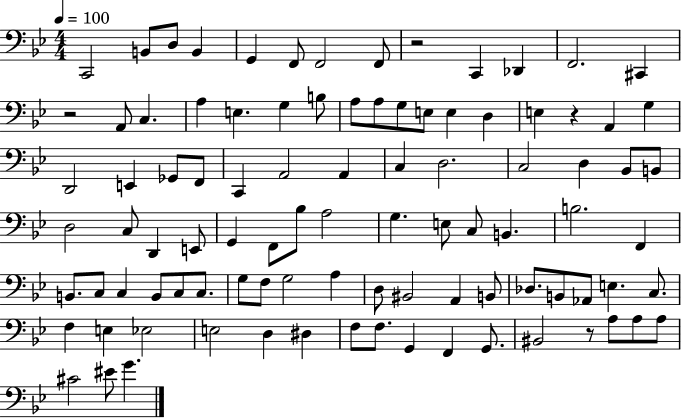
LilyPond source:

{
  \clef bass
  \numericTimeSignature
  \time 4/4
  \key bes \major
  \tempo 4 = 100
  c,2 b,8 d8 b,4 | g,4 f,8 f,2 f,8 | r2 c,4 des,4 | f,2. cis,4 | \break r2 a,8 c4. | a4 e4. g4 b8 | a8 a8 g8 e8 e4 d4 | e4 r4 a,4 g4 | \break d,2 e,4 ges,8 f,8 | c,4 a,2 a,4 | c4 d2. | c2 d4 bes,8 b,8 | \break d2 c8 d,4 e,8 | g,4 f,8 bes8 a2 | g4. e8 c8 b,4. | b2. f,4 | \break b,8. c8 c4 b,8 c8 c8. | g8 f8 g2 a4 | d8 bis,2 a,4 b,8 | des8. b,8 aes,8 e4. c8. | \break f4 e4 ees2 | e2 d4 dis4 | f8 f8. g,4 f,4 g,8. | bis,2 r8 a8 a8 a8 | \break cis'2 eis'8 g'4. | \bar "|."
}